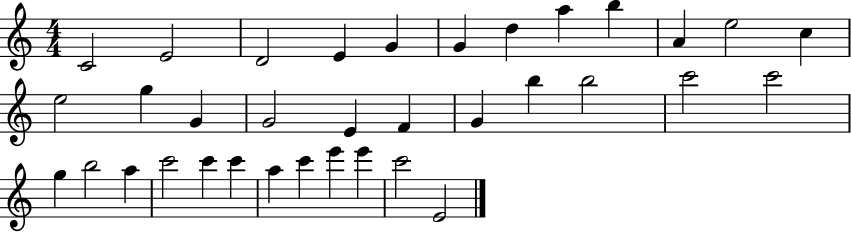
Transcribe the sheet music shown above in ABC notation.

X:1
T:
M:4/4
L:1/8
K:C
C4 E4 | D4 E2 G2 | G2 d2 a2 b2 | A2 e4 c2 |
e4 g2 G2 | G4 E2 F2 | G2 b2 b4 | c'4 c'4 |
g2 b4 a2 | c'4 c'2 c'2 | a2 c'2 e'2 e'2 | c'4 E4 |]